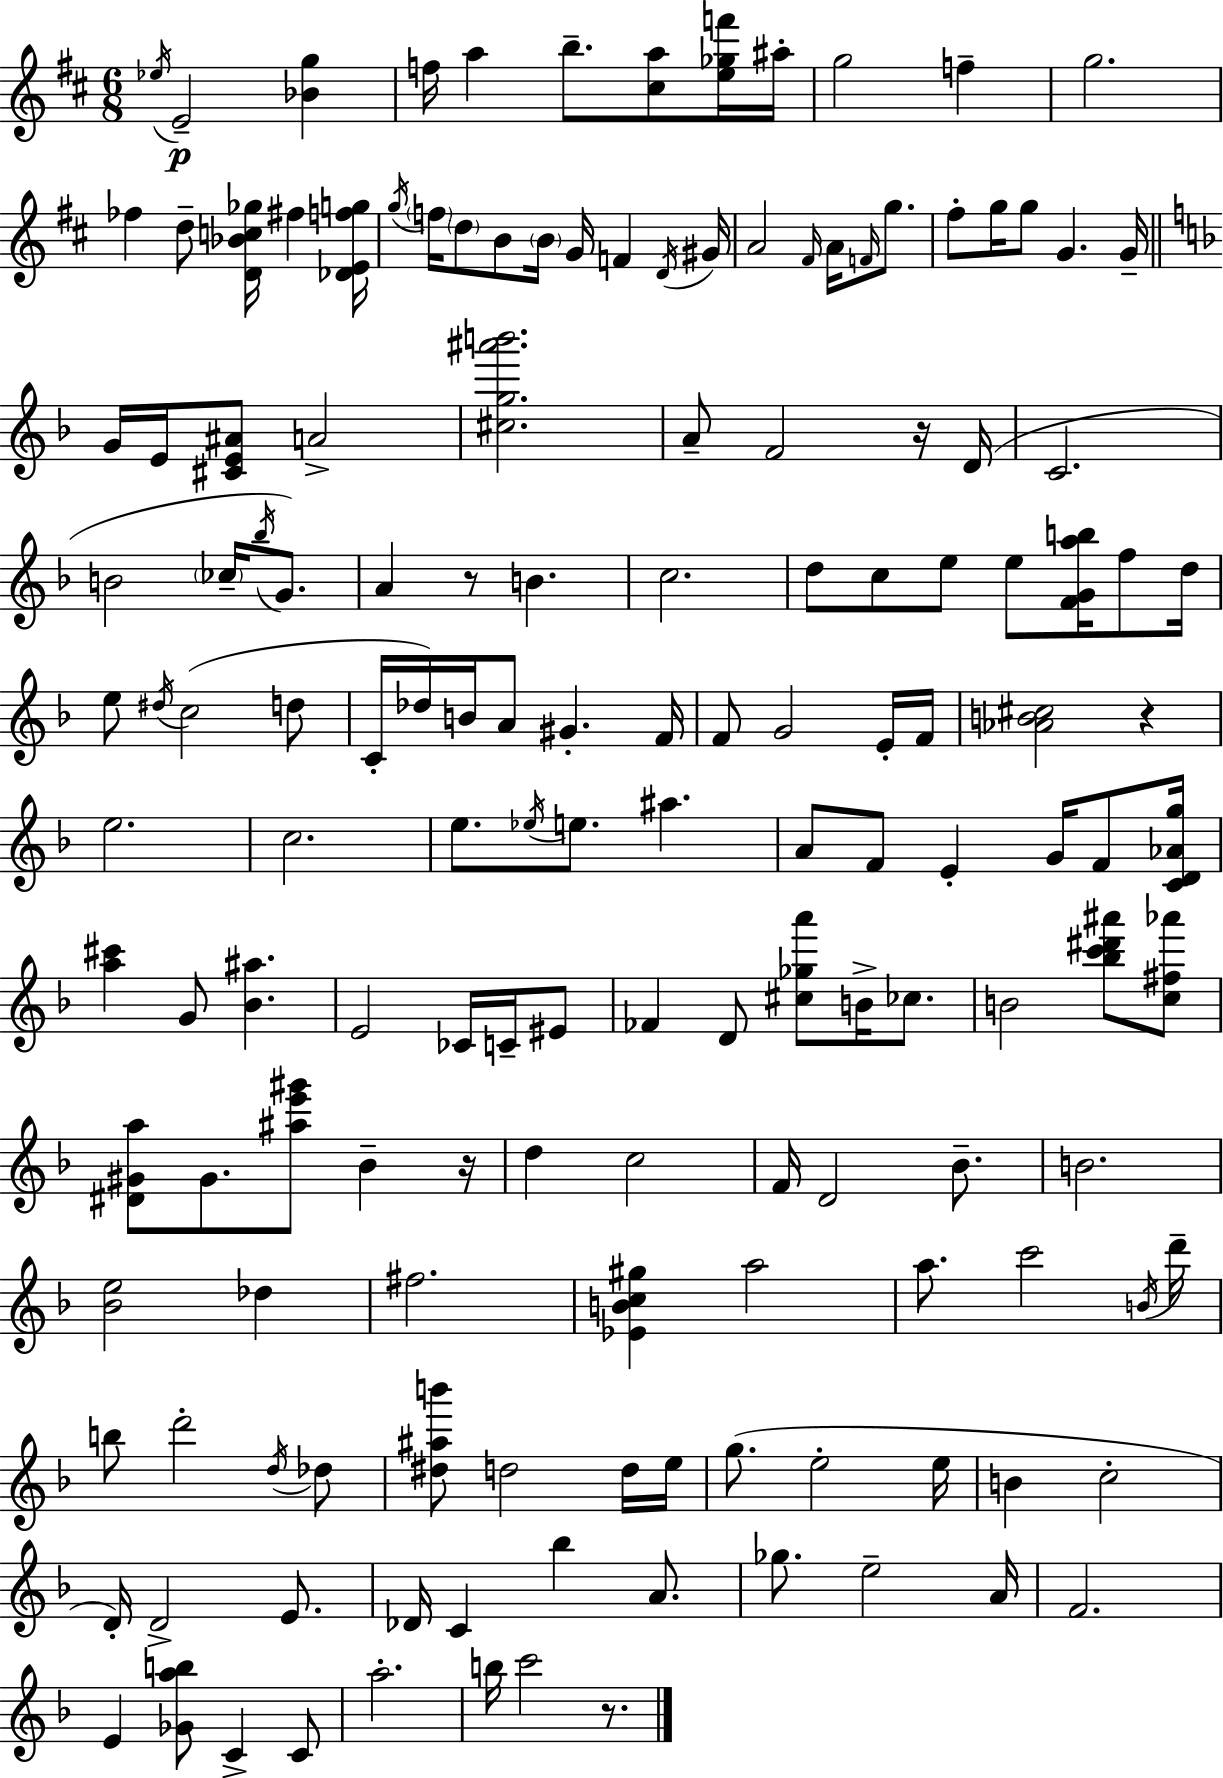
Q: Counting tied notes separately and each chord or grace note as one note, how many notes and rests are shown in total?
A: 156